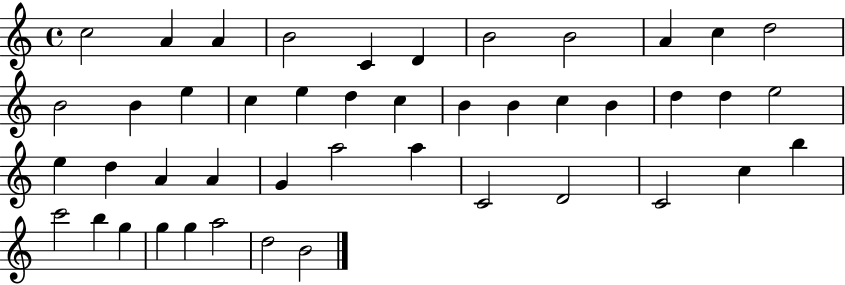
{
  \clef treble
  \time 4/4
  \defaultTimeSignature
  \key c \major
  c''2 a'4 a'4 | b'2 c'4 d'4 | b'2 b'2 | a'4 c''4 d''2 | \break b'2 b'4 e''4 | c''4 e''4 d''4 c''4 | b'4 b'4 c''4 b'4 | d''4 d''4 e''2 | \break e''4 d''4 a'4 a'4 | g'4 a''2 a''4 | c'2 d'2 | c'2 c''4 b''4 | \break c'''2 b''4 g''4 | g''4 g''4 a''2 | d''2 b'2 | \bar "|."
}